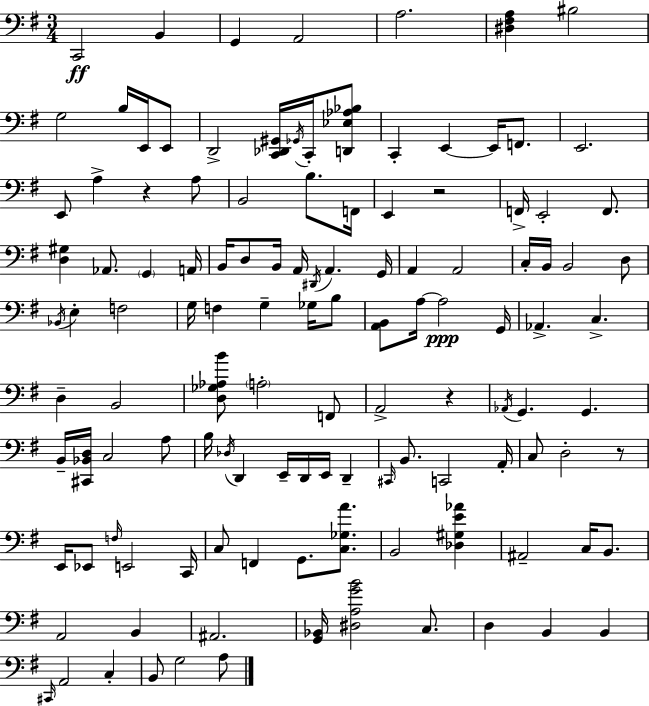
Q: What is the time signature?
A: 3/4